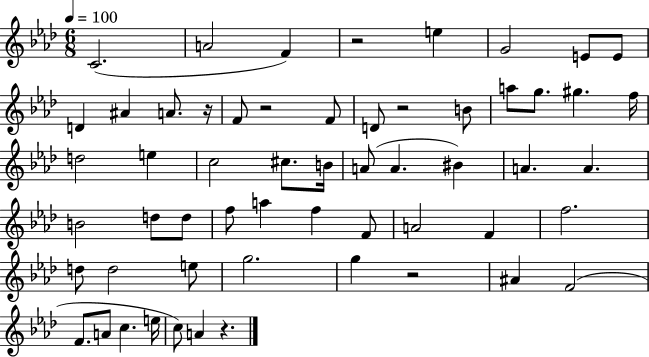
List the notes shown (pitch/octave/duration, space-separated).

C4/h. A4/h F4/q R/h E5/q G4/h E4/e E4/e D4/q A#4/q A4/e. R/s F4/e R/h F4/e D4/e R/h B4/e A5/e G5/e. G#5/q. F5/s D5/h E5/q C5/h C#5/e. B4/s A4/e A4/q. B#4/q A4/q. A4/q. B4/h D5/e D5/e F5/e A5/q F5/q F4/e A4/h F4/q F5/h. D5/e D5/h E5/e G5/h. G5/q R/h A#4/q F4/h F4/e. A4/e C5/q. E5/s C5/e A4/q R/q.